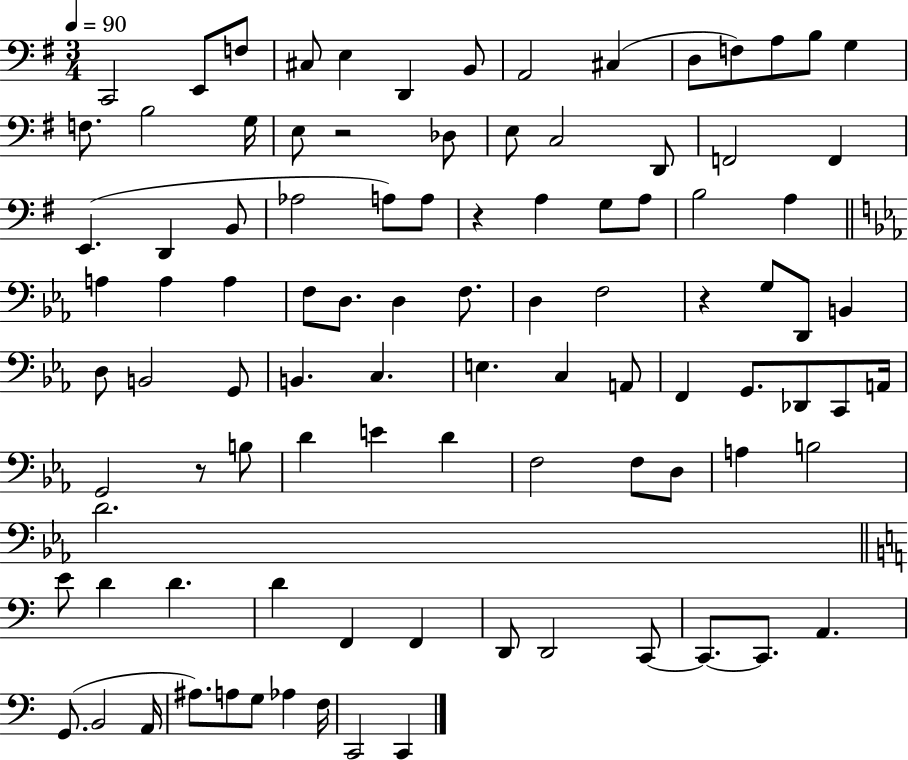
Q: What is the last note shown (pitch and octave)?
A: C2